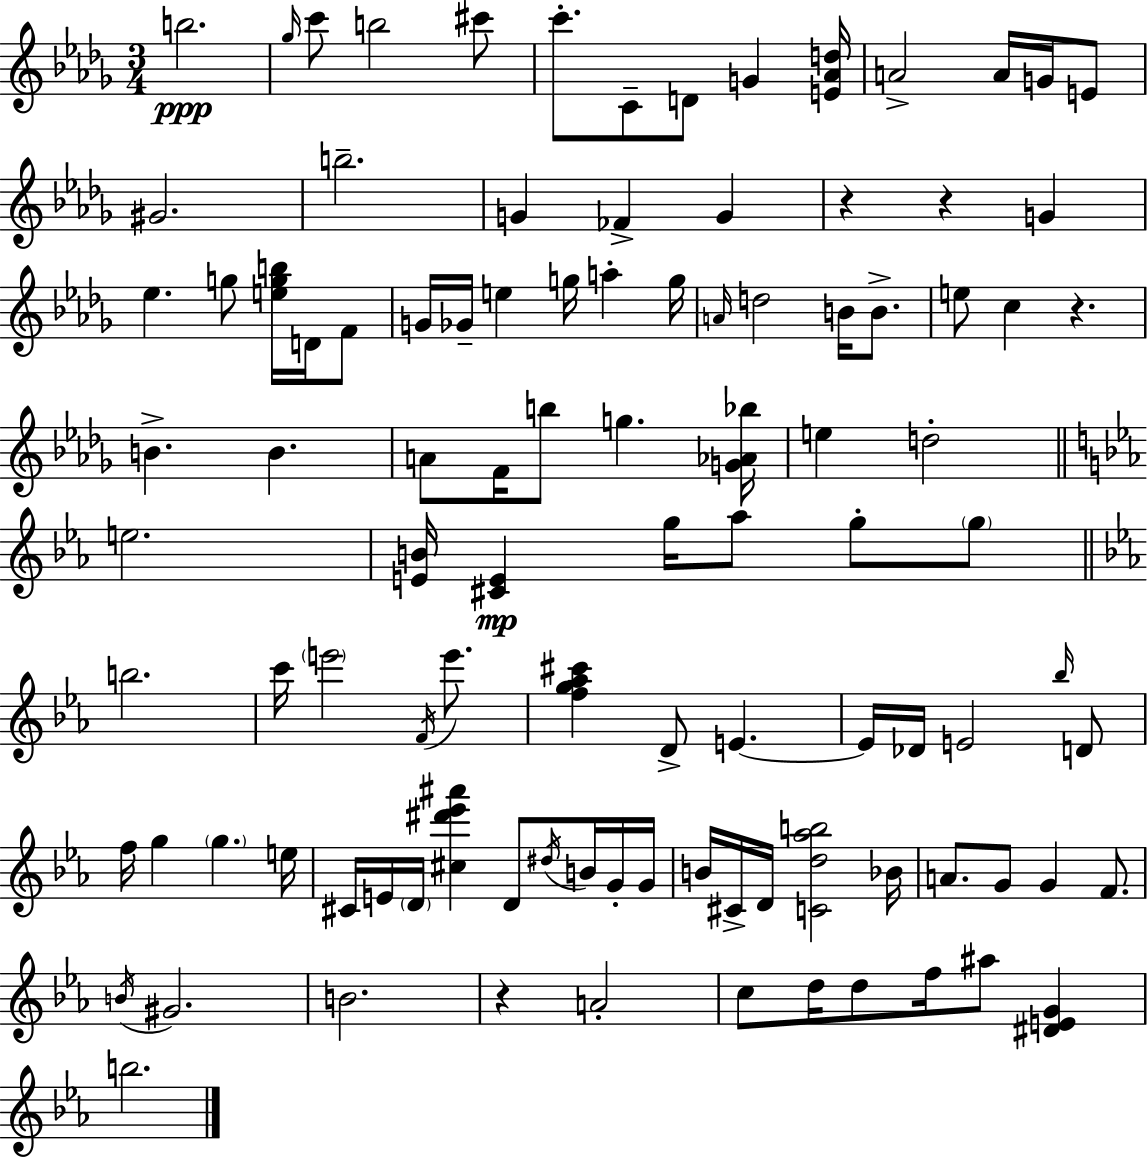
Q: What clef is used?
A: treble